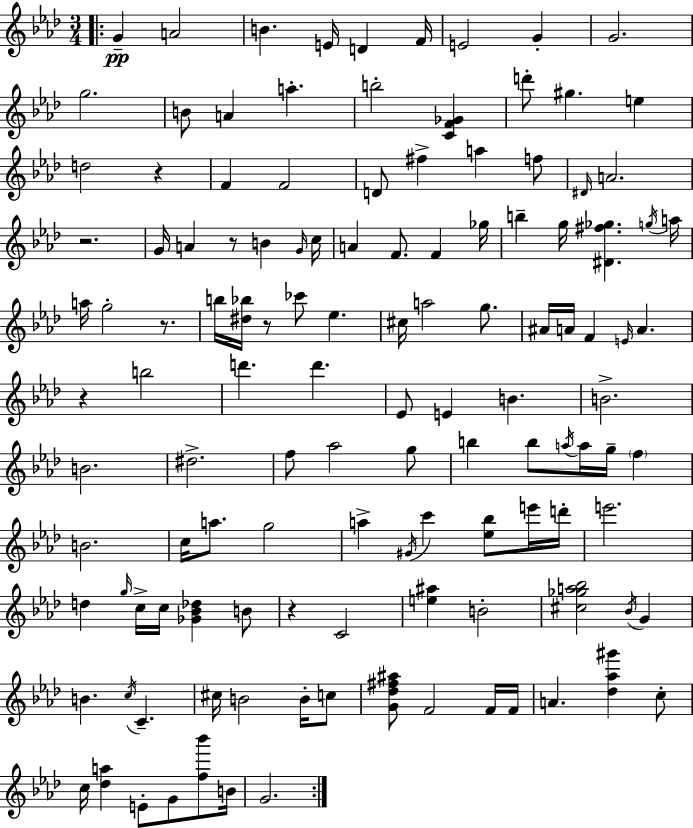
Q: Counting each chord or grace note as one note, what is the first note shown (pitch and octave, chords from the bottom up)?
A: G4